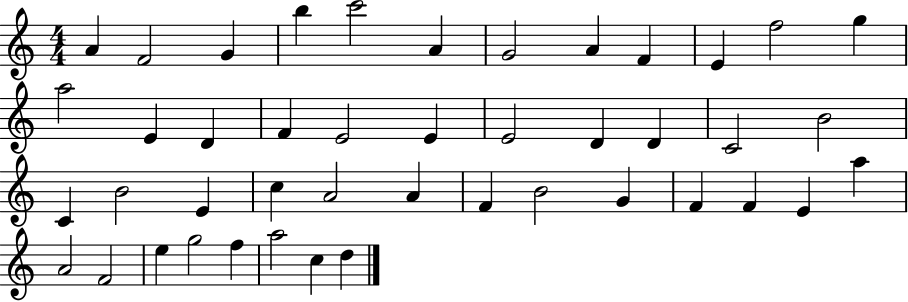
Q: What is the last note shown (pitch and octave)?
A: D5